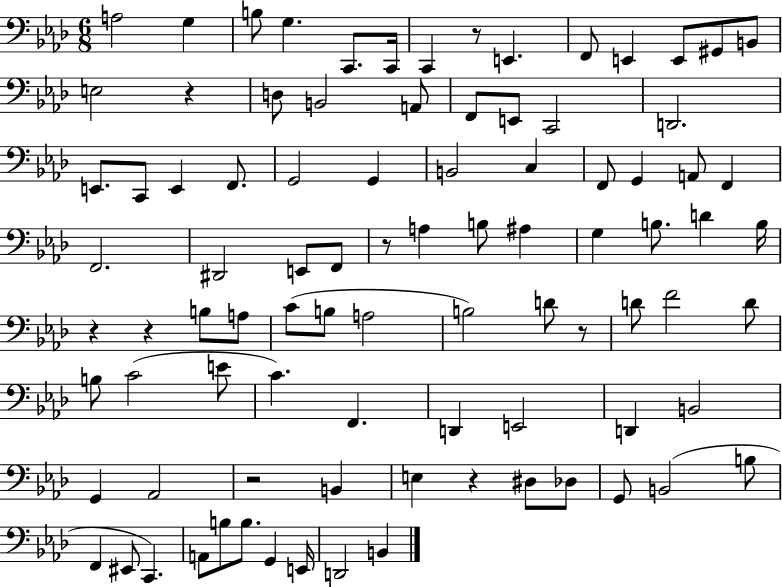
X:1
T:
M:6/8
L:1/8
K:Ab clef=bass
=A,4 G,2 | =B, G,3 C,,3/2 C,,/2 | C,,2 z =E,,3 | F,, =E,,2 =E,, ^G,, =B,, |
=E,4 z2 | =D, =B,,4 =A,, | F,, =E,, C,,4 | =D,,6 |
=E,,3/2 C,, =E,,2 F,,3/2 | G,,4 G,,2 | =B,,4 C,2 | F,, G,,2 =A,, F,,2 |
F,,6 | ^D,,4 =E,, F,, | z =A,2 =B, ^A,2 | G,2 =B,3/2 =D2 =B,/2 |
z2 z2 =B, =A, | (C =B, =A,4 | =B,4) =D z | =D F4 =D |
=B, (C4 =E | C3) F,,3 | =D,,2 =E,,4 | =D,,2 =B,,4 |
G,,2 A,,4 | z4 =B,,2 | =E,2 z2 ^D, _D, | G,, (=B,,4 =B, |
F,,2 ^E,, C,,3) | =A,, =B, =B,3/2 G,,2 =E,,/2 | =D,,4 =B,,2 |]